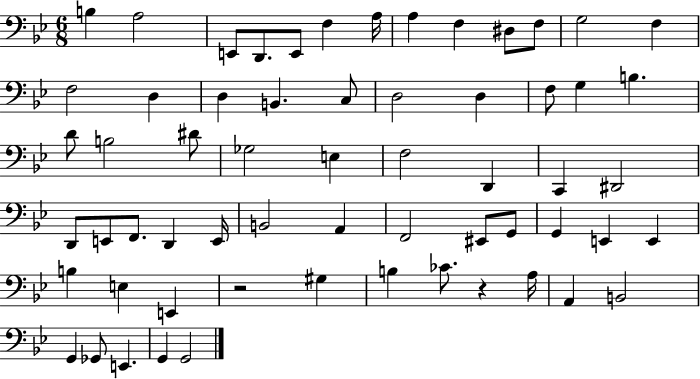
{
  \clef bass
  \numericTimeSignature
  \time 6/8
  \key bes \major
  b4 a2 | e,8 d,8. e,8 f4 a16 | a4 f4 dis8 f8 | g2 f4 | \break f2 d4 | d4 b,4. c8 | d2 d4 | f8 g4 b4. | \break d'8 b2 dis'8 | ges2 e4 | f2 d,4 | c,4 dis,2 | \break d,8 e,8 f,8. d,4 e,16 | b,2 a,4 | f,2 eis,8 g,8 | g,4 e,4 e,4 | \break b4 e4 e,4 | r2 gis4 | b4 ces'8. r4 a16 | a,4 b,2 | \break g,4 ges,8 e,4. | g,4 g,2 | \bar "|."
}